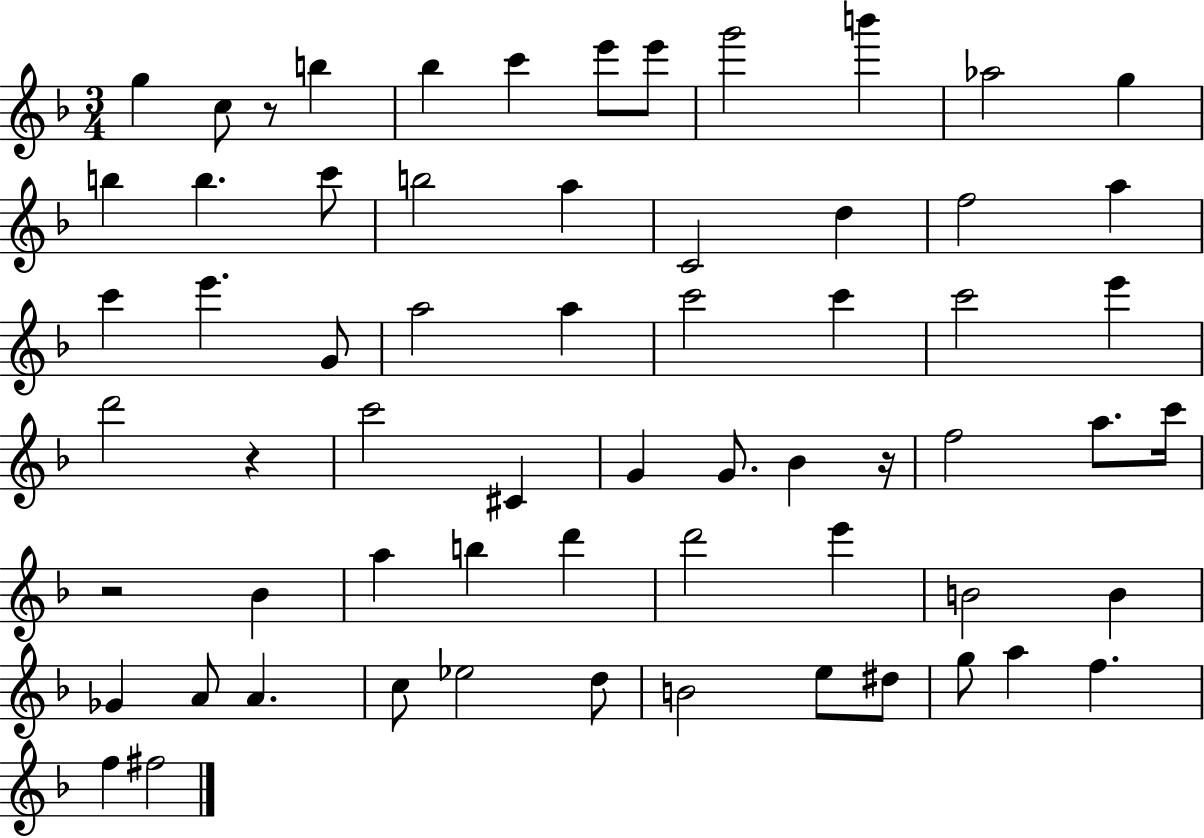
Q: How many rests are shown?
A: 4